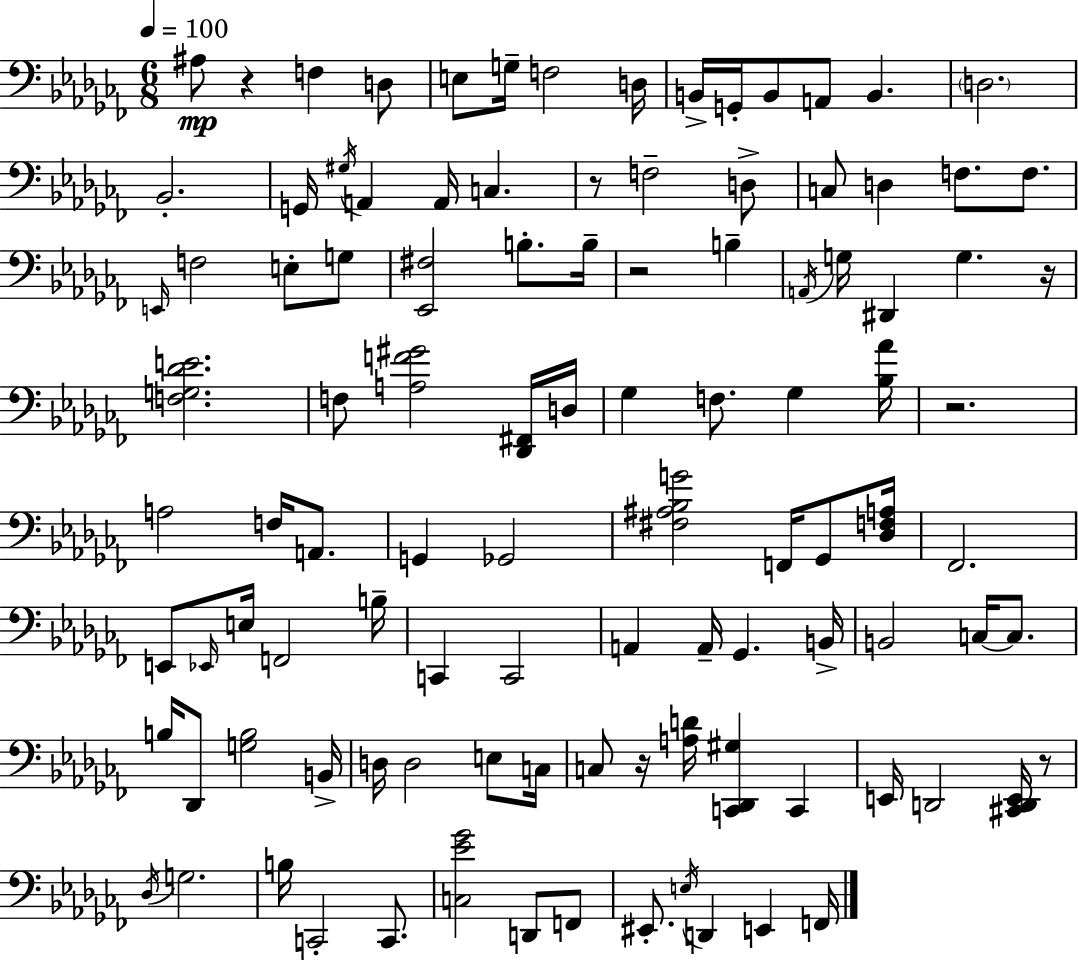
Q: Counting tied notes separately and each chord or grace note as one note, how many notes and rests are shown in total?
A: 105